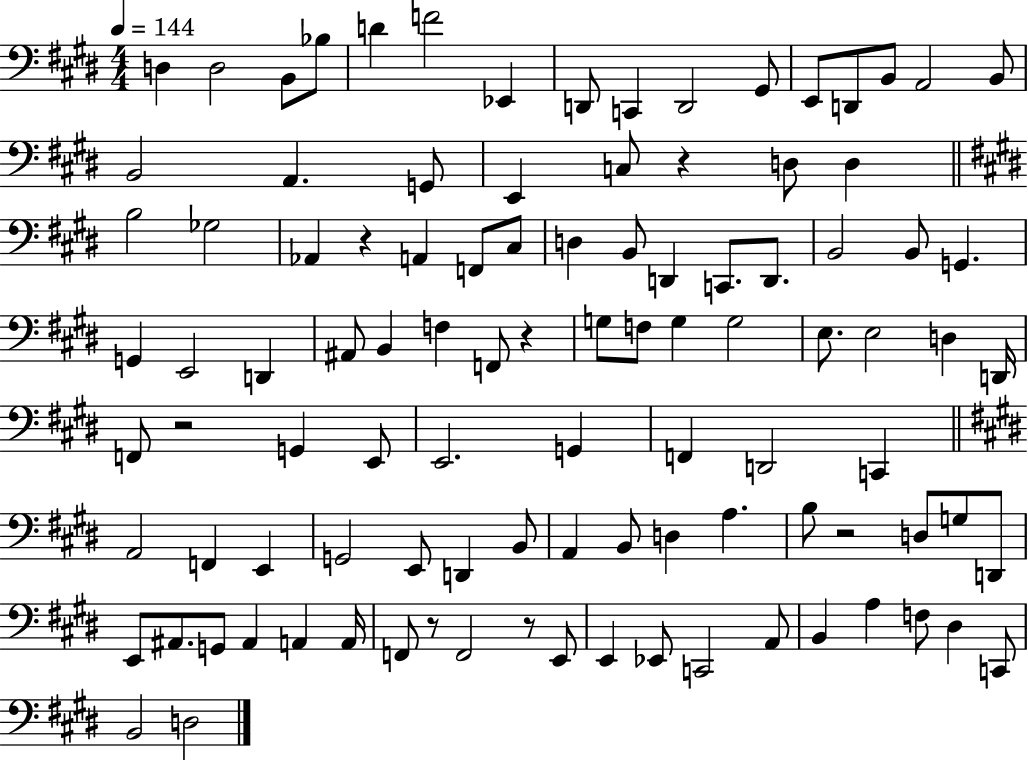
X:1
T:
M:4/4
L:1/8
Q:1/4=144
K:E clef=bass
=D,2 =D,4 B,, _B, | =D2 =F4 _E,,2 | =D,, =C,,2 =D,,4 G,, | E,, =D,, B,, A,,4 B,, |
B,,4 A,,3 =G,, | E,,2 =C, z2 =D, =D,2 ||
K:E clef=bass
B,4 _G,4 | _A,,2 z2 =A,,2 =F,, C, | =D,2 B,, =D,,2 =C,,3/2 =D,,3/2 | B,,4 B,, =G,,3 |
=G,,2 E,,4 =D,,2 | ^A,, B,,2 =F,2 =F,, z2 | =G, =F, =G,2 =G,4 | E,3/2 E,4 =D,2 =D,,/2 |
=F,, z4 =G,,2 E,, | E,,6 =G,,2 | =F,,2 =D,,4 =C,,2 ||
K:E clef=bass
A,,4 =F,,2 E,,2 | =G,,4 E,, =D,,2 B,, | A,,2 B,, =D,2 A,3 | B, z4 =D, =G, =D,, |
E,, ^A,,3/2 =G,, ^A,,2 =A,,2 =A,,/2 | =F,, z =F,,4 z E,, | E,,2 _E,, =C,,4 A,, | B,,2 A,2 =F, D,2 =C,, |
B,,4 =D,4 |]